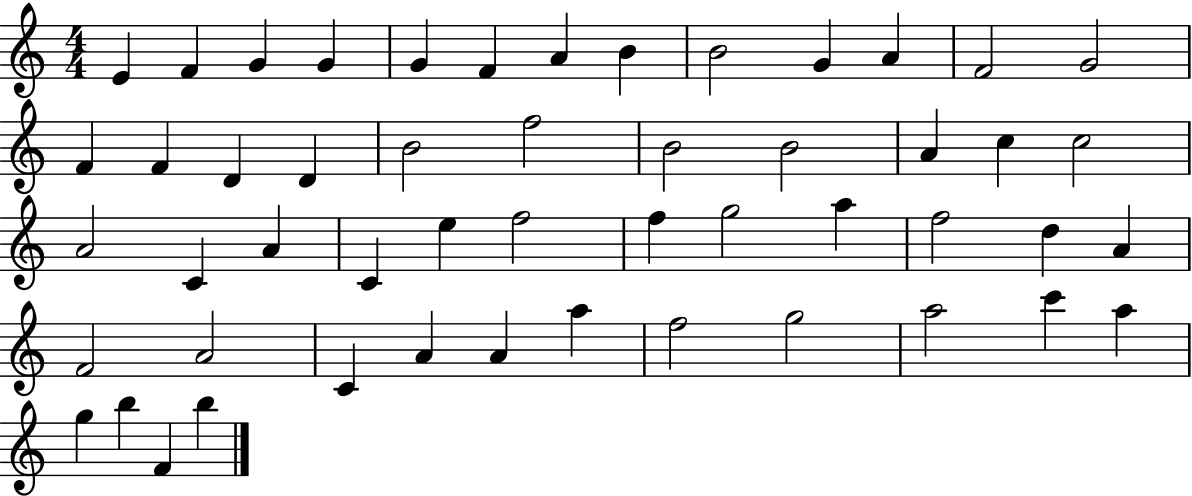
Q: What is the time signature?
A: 4/4